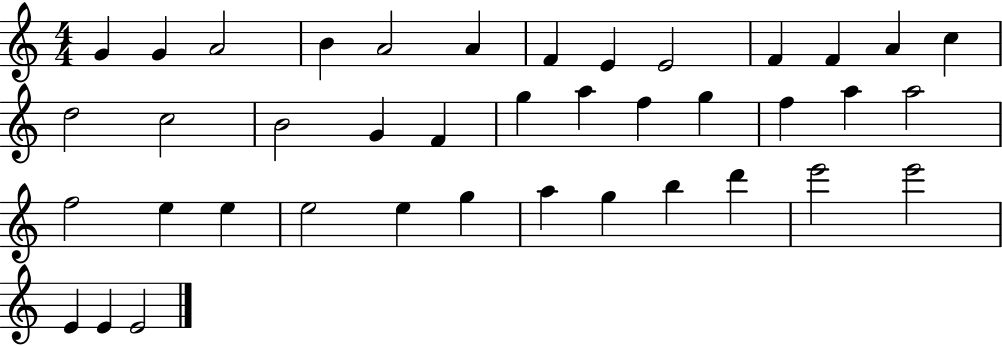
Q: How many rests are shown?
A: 0